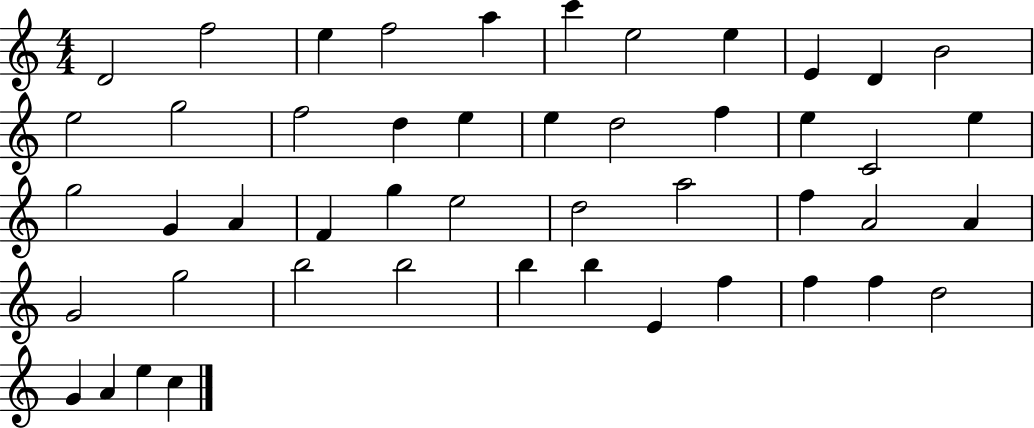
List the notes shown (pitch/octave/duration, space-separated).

D4/h F5/h E5/q F5/h A5/q C6/q E5/h E5/q E4/q D4/q B4/h E5/h G5/h F5/h D5/q E5/q E5/q D5/h F5/q E5/q C4/h E5/q G5/h G4/q A4/q F4/q G5/q E5/h D5/h A5/h F5/q A4/h A4/q G4/h G5/h B5/h B5/h B5/q B5/q E4/q F5/q F5/q F5/q D5/h G4/q A4/q E5/q C5/q